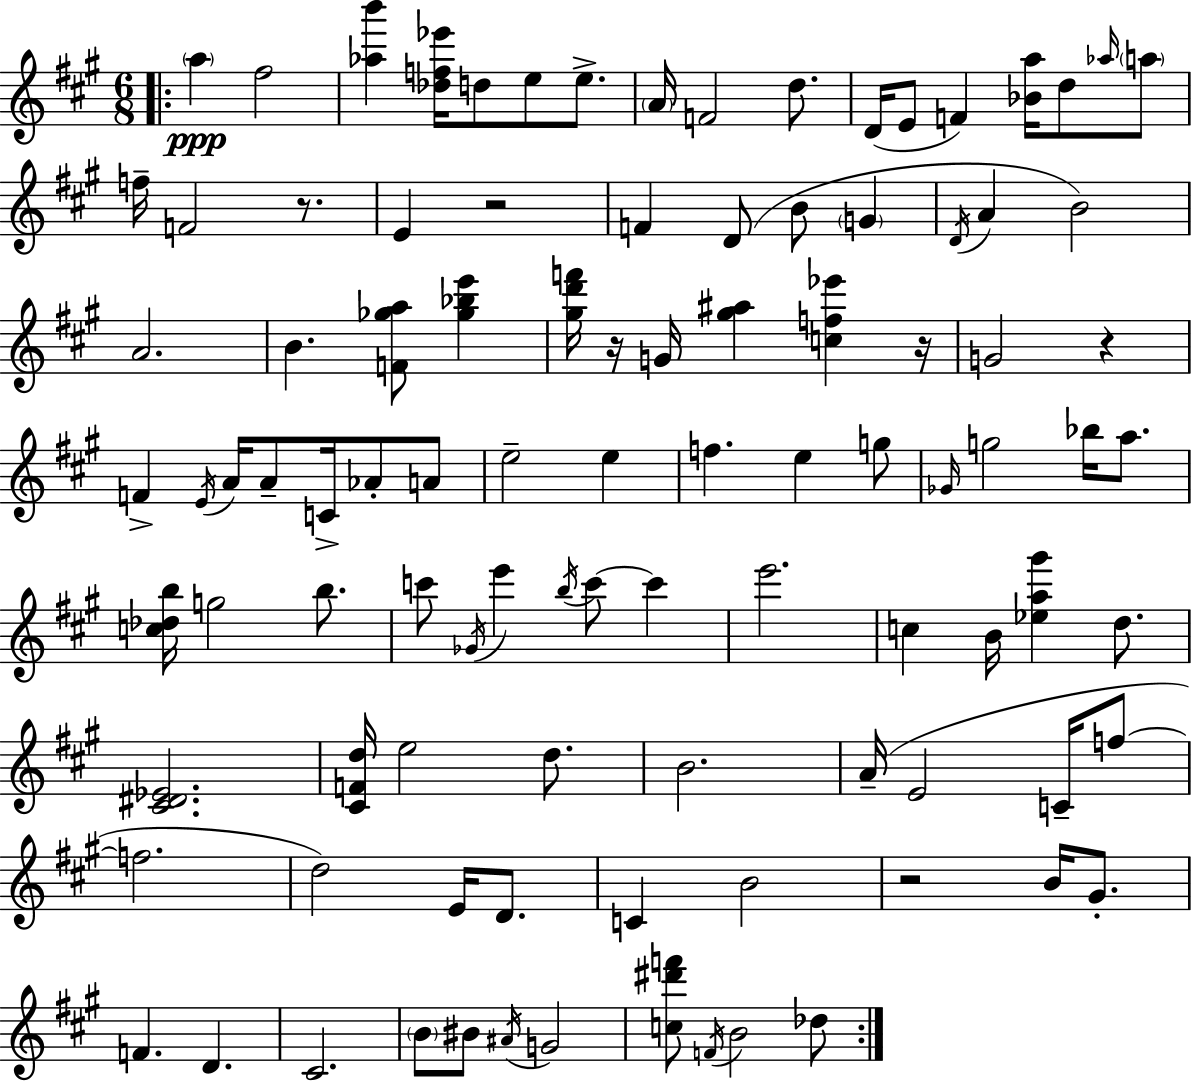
X:1
T:
M:6/8
L:1/8
K:A
|: !ppp!a2 f4 | [_ab']2 [_d=f_e']/2 =d =e !accent!=e3/2 | A/2 =F4 d3/2 | (D/2 E =F2) [_Ba]/2 d {_a/2} =a |
!tenuto!=f/2 =F4 z3/2 | E2 z4 | =F2 (D B =G2 | {/D/2} A2 B4) |
A6 | B3 [=F_ga] [_g_be']2 | [gd'=f']/2 z/2 =G/2 [^g^a]2 [=c=f_e']2 z/2 | =G4 z2 |
!accent!=F2 {/E/2} A/2 !tenuto!A !accent!=C/2 ._A =A | !tenuto!e4 e2 | =f3 e2 =g | {_G/2} =g4 _b/2 a3/2 |
[=c_db]/2 =g4 b3/2 | =c' {/_G/2} e'2 {/b/2} =c'- =c'2 | e'6 | =c2 B/2 [_eag']2 d3/2 |
[C^D_E]6 | [C=Fd]/2 e4 d3/2 | B6 | (!tenuto!A/2 E4 !tenuto!=C/2 =f- |
=f6 | d4) E/2 D3/2 | =C2 B4 | z4 B/2 .G3/2 |
=F3 D3 | C6 | B ^B {/^A/2} =G4 | [=c^d'=f'] {/=F/2} B4 _d :|